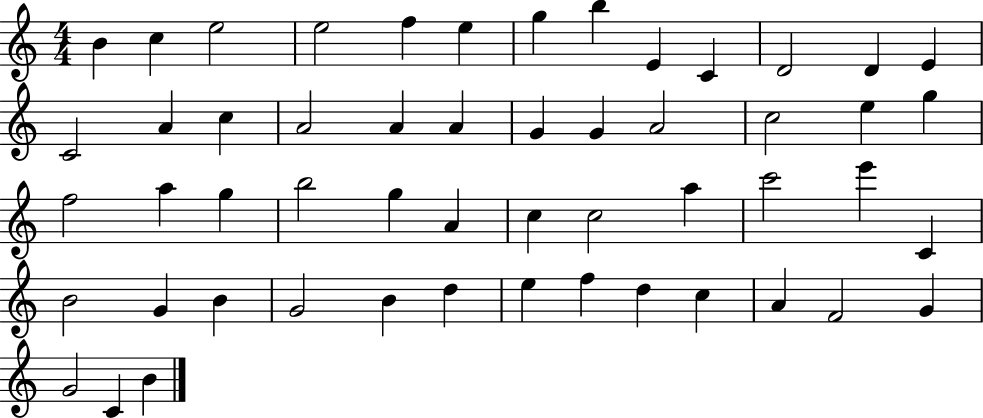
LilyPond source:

{
  \clef treble
  \numericTimeSignature
  \time 4/4
  \key c \major
  b'4 c''4 e''2 | e''2 f''4 e''4 | g''4 b''4 e'4 c'4 | d'2 d'4 e'4 | \break c'2 a'4 c''4 | a'2 a'4 a'4 | g'4 g'4 a'2 | c''2 e''4 g''4 | \break f''2 a''4 g''4 | b''2 g''4 a'4 | c''4 c''2 a''4 | c'''2 e'''4 c'4 | \break b'2 g'4 b'4 | g'2 b'4 d''4 | e''4 f''4 d''4 c''4 | a'4 f'2 g'4 | \break g'2 c'4 b'4 | \bar "|."
}